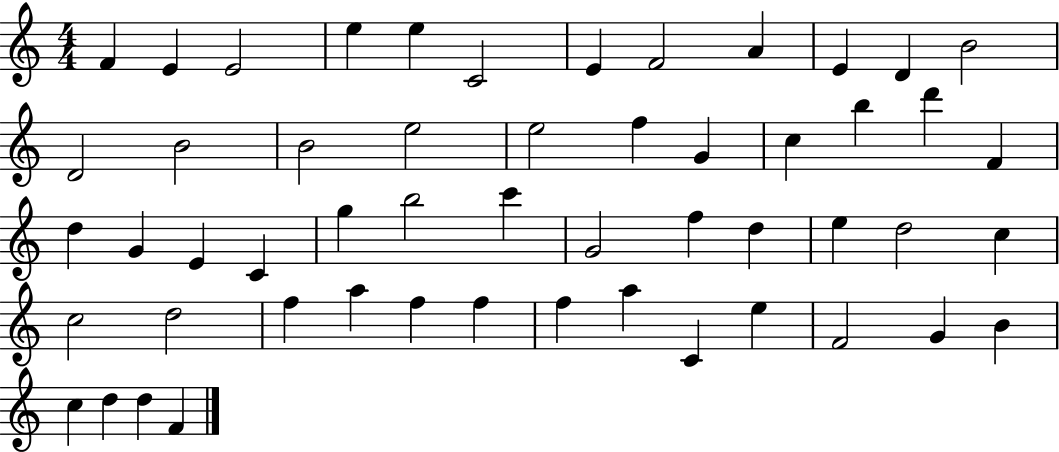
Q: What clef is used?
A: treble